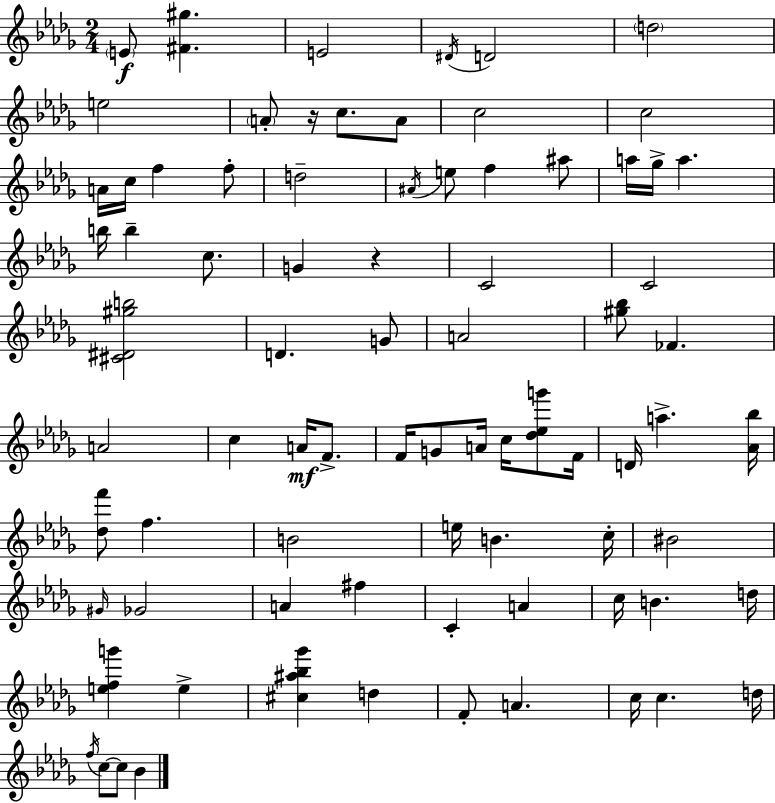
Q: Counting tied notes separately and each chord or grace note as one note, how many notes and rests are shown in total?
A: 80